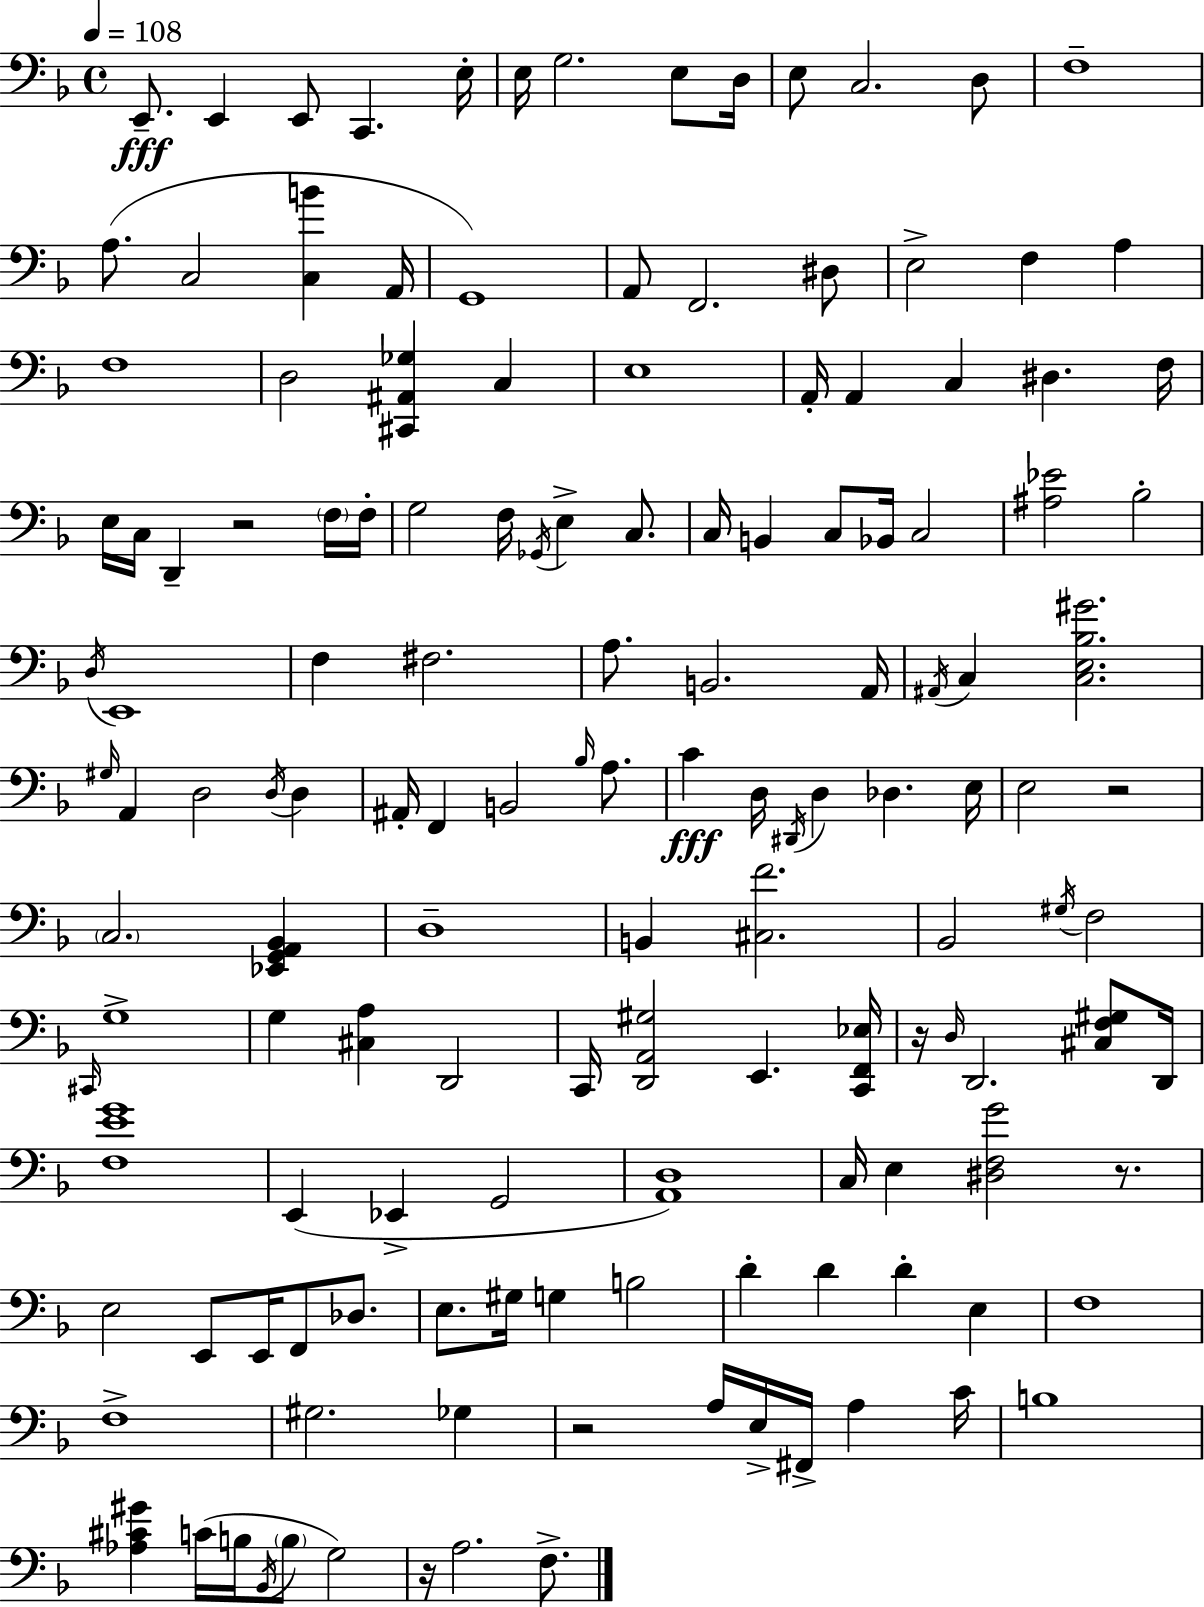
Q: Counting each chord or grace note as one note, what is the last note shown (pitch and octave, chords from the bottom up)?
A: F3